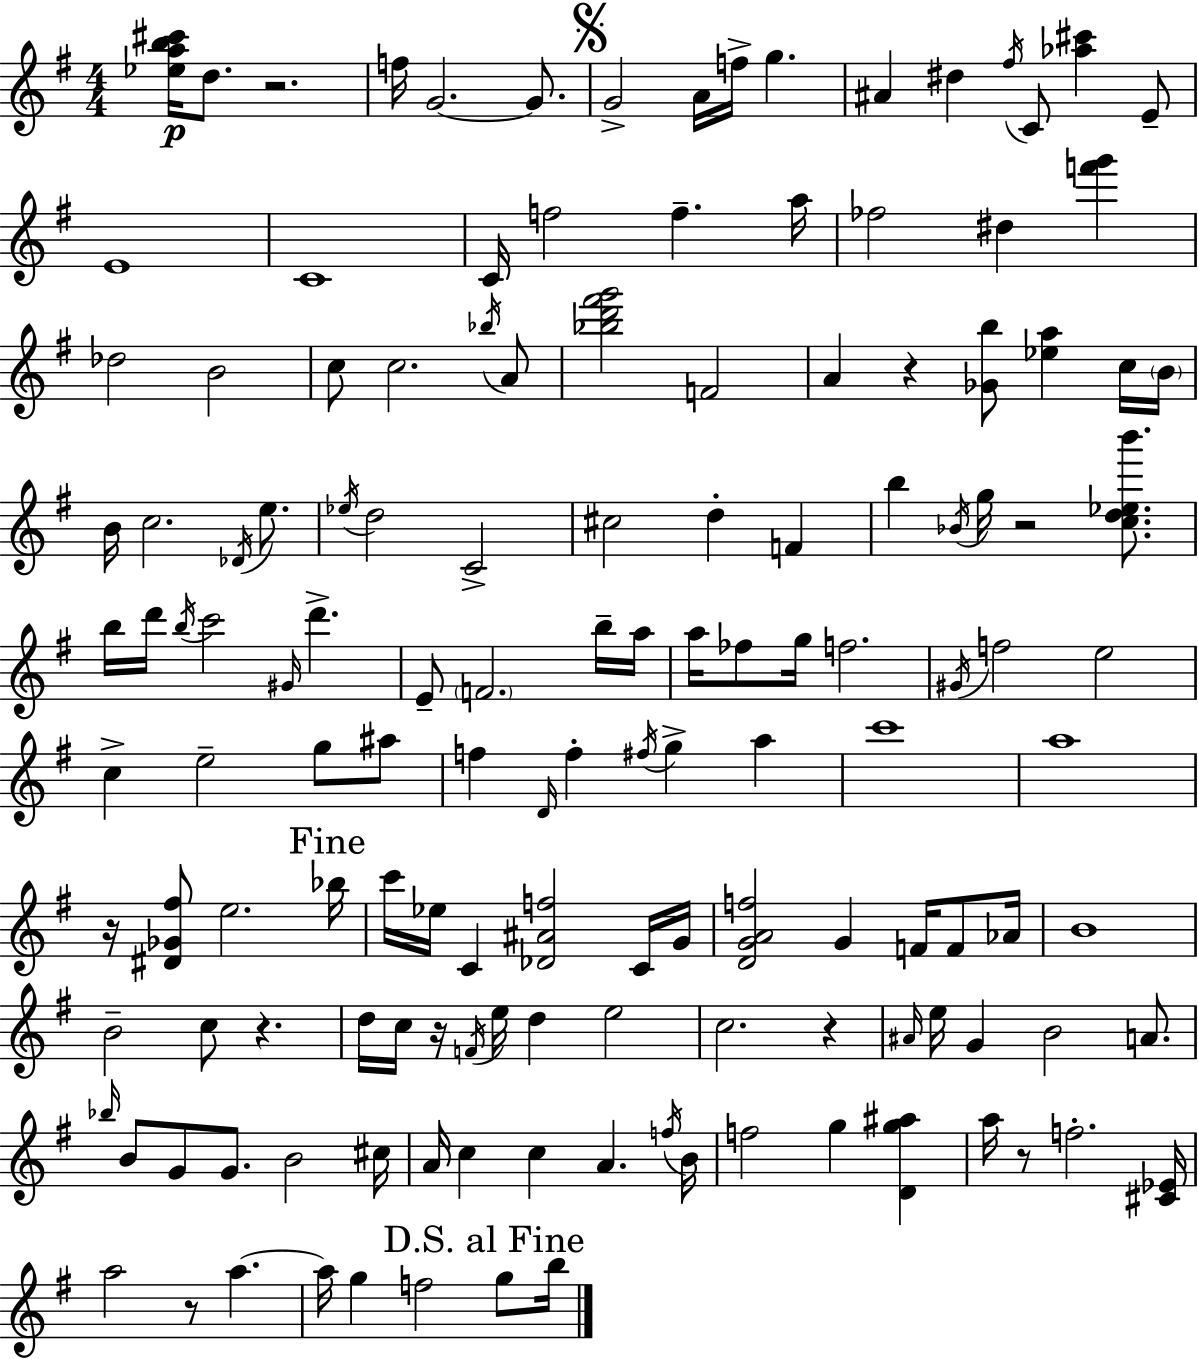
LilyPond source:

{
  \clef treble
  \numericTimeSignature
  \time 4/4
  \key e \minor
  <ees'' a'' b'' cis'''>16\p d''8. r2. | f''16 g'2.~ g'8. | \mark \markup { \musicglyph "scripts.segno" } g'2-> a'16 f''16-> g''4. | ais'4 dis''4 \acciaccatura { fis''16 } c'8 <aes'' cis'''>4 e'8-- | \break e'1 | c'1 | c'16 f''2 f''4.-- a''16 | fes''2 dis''4 <f''' g'''>4 | \break des''2 b'2 | c''8 c''2. \acciaccatura { bes''16 } a'8 | <bes'' d''' fis''' g'''>2 f'2 | a'4 r4 <ges' b''>8 <ees'' a''>4 c''16 \parenthesize b'16 | \break b'16 c''2. \acciaccatura { des'16 } e''8. | \acciaccatura { ees''16 } d''2 c'2-> | cis''2 d''4-. f'4 | b''4 \acciaccatura { bes'16 } g''16 r2 <c'' d'' ees'' b'''>8. | \break b''16 d'''16 \acciaccatura { b''16 } c'''2 \grace { gis'16 } d'''4.-> | e'8-- \parenthesize f'2. b''16-- a''16 | a''16 fes''8 g''16 f''2. | \acciaccatura { gis'16 } f''2 e''2 | \break c''4-> e''2-- g''8 ais''8 | f''4 \grace { d'16 } f''4-. \acciaccatura { fis''16 } g''4-> a''4 | c'''1 | a''1 | \break r16 <dis' ges' fis''>8 e''2. bes''16 | \once \override Score.RehearsalMark.break-visibility = #begin-of-line-invisible \once \override Score.RehearsalMark.self-alignment-X = #RIGHT \mark "Fine" c'''16 ees''16 c'4 <des' ais' f''>2 c'16 g'16 | <d' g' a' f''>2 g'4 f'16 f'8 aes'16 | b'1 | \break b'2-- c''8 r4. | d''16 c''16 r16 \acciaccatura { f'16 } e''16 d''4 e''2 | c''2. r4 | \grace { ais'16 } e''16 g'4 b'2 a'8. | \break \grace { bes''16 } b'8 g'8 g'8. b'2 cis''16 | a'16 c''4 c''4 a'4. \acciaccatura { f''16 } b'16 | f''2 g''4 <d' g'' ais''>4 | a''16 r8 f''2.-. <cis' ees'>16 | \break a''2 r8 a''4.~ | a''16 g''4 f''2 g''8 b''16 | \once \override Score.RehearsalMark.break-visibility = #begin-of-line-invisible \once \override Score.RehearsalMark.self-alignment-X = #RIGHT \mark "D.S. al Fine" \bar "|."
}